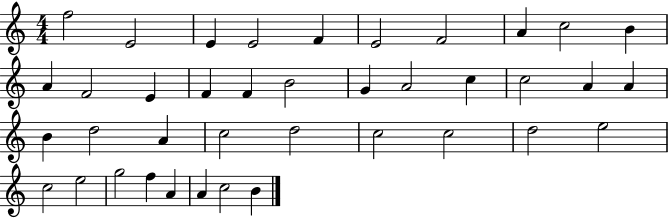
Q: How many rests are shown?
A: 0